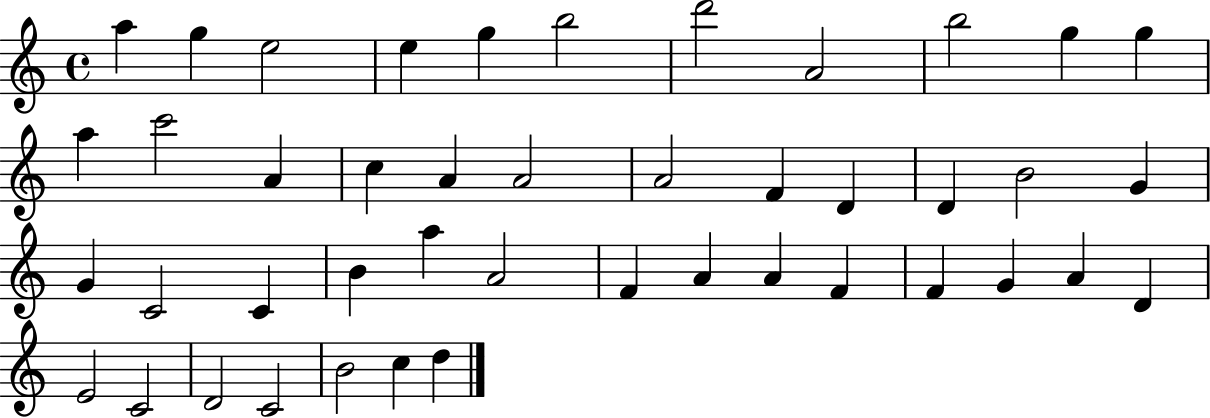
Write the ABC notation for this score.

X:1
T:
M:C
L:1/8
K:C
a2 g2 e4 | e2 g2 b4 | d'4 A4 | b4 g2 g2 |
a2 c'4 A2 | c2 A2 A4 | A4 F2 D2 | D2 B4 G2 |
G2 C4 C2 | B2 a2 A4 | F2 A2 A2 F2 | F2 G2 A2 D2 |
E4 C4 | D4 C4 | B4 c2 d2 |]